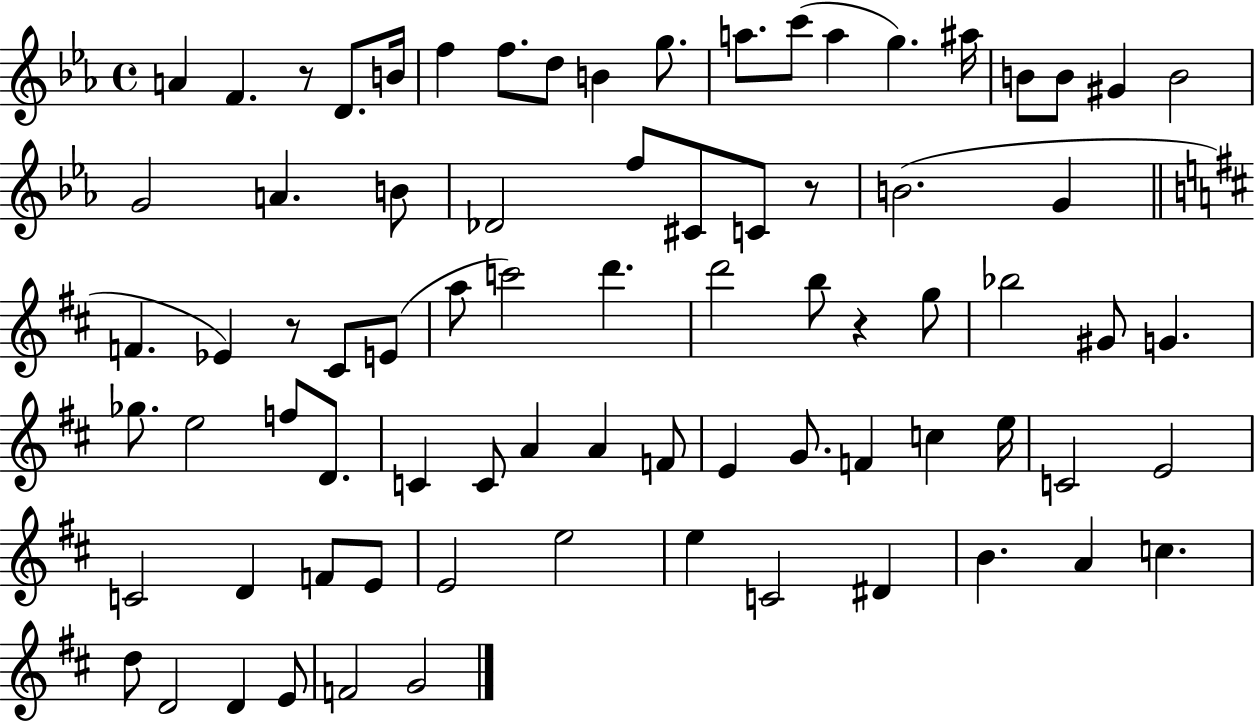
{
  \clef treble
  \time 4/4
  \defaultTimeSignature
  \key ees \major
  a'4 f'4. r8 d'8. b'16 | f''4 f''8. d''8 b'4 g''8. | a''8. c'''8( a''4 g''4.) ais''16 | b'8 b'8 gis'4 b'2 | \break g'2 a'4. b'8 | des'2 f''8 cis'8 c'8 r8 | b'2.( g'4 | \bar "||" \break \key b \minor f'4. ees'4) r8 cis'8 e'8( | a''8 c'''2) d'''4. | d'''2 b''8 r4 g''8 | bes''2 gis'8 g'4. | \break ges''8. e''2 f''8 d'8. | c'4 c'8 a'4 a'4 f'8 | e'4 g'8. f'4 c''4 e''16 | c'2 e'2 | \break c'2 d'4 f'8 e'8 | e'2 e''2 | e''4 c'2 dis'4 | b'4. a'4 c''4. | \break d''8 d'2 d'4 e'8 | f'2 g'2 | \bar "|."
}